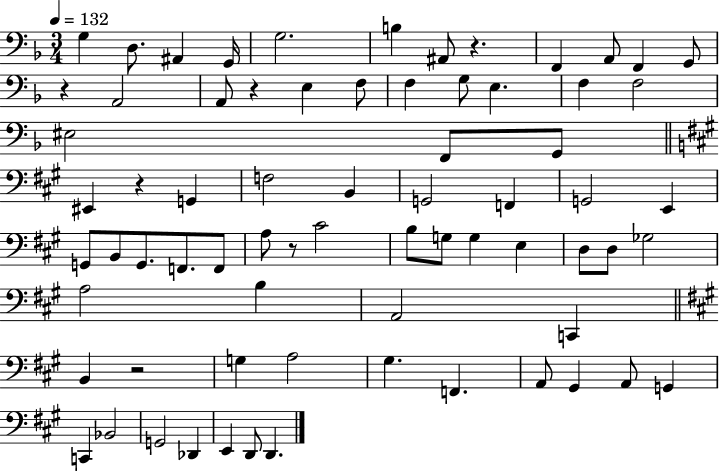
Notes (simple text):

G3/q D3/e. A#2/q G2/s G3/h. B3/q A#2/e R/q. F2/q A2/e F2/q G2/e R/q A2/h A2/e R/q E3/q F3/e F3/q G3/e E3/q. F3/q F3/h E#3/h F2/e G2/e E#2/q R/q G2/q F3/h B2/q G2/h F2/q G2/h E2/q G2/e B2/e G2/e. F2/e. F2/e A3/e R/e C#4/h B3/e G3/e G3/q E3/q D3/e D3/e Gb3/h A3/h B3/q A2/h C2/q B2/q R/h G3/q A3/h G#3/q. F2/q. A2/e G#2/q A2/e G2/q C2/q Bb2/h G2/h Db2/q E2/q D2/e D2/q.